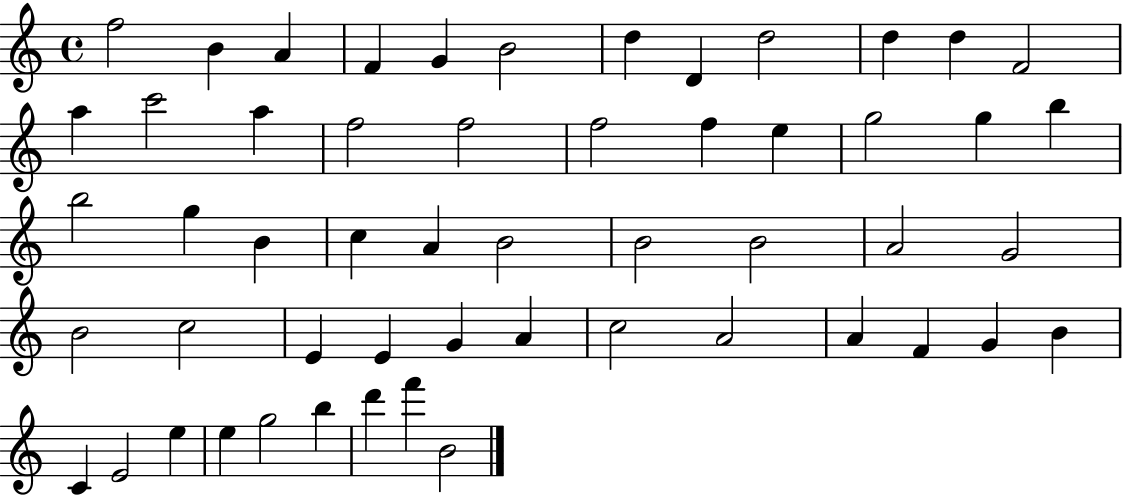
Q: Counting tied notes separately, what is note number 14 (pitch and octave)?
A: C6